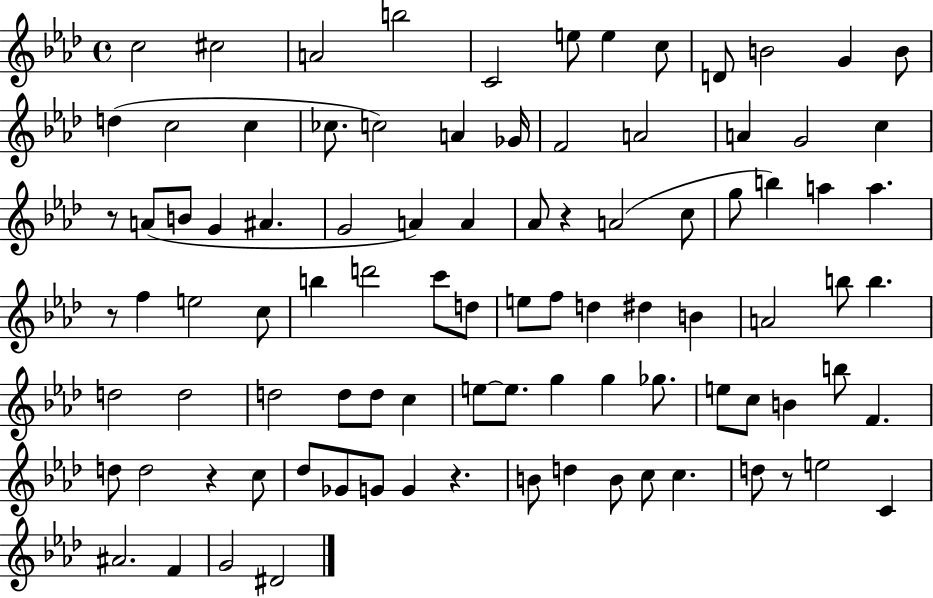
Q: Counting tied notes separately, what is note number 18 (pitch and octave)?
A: A4